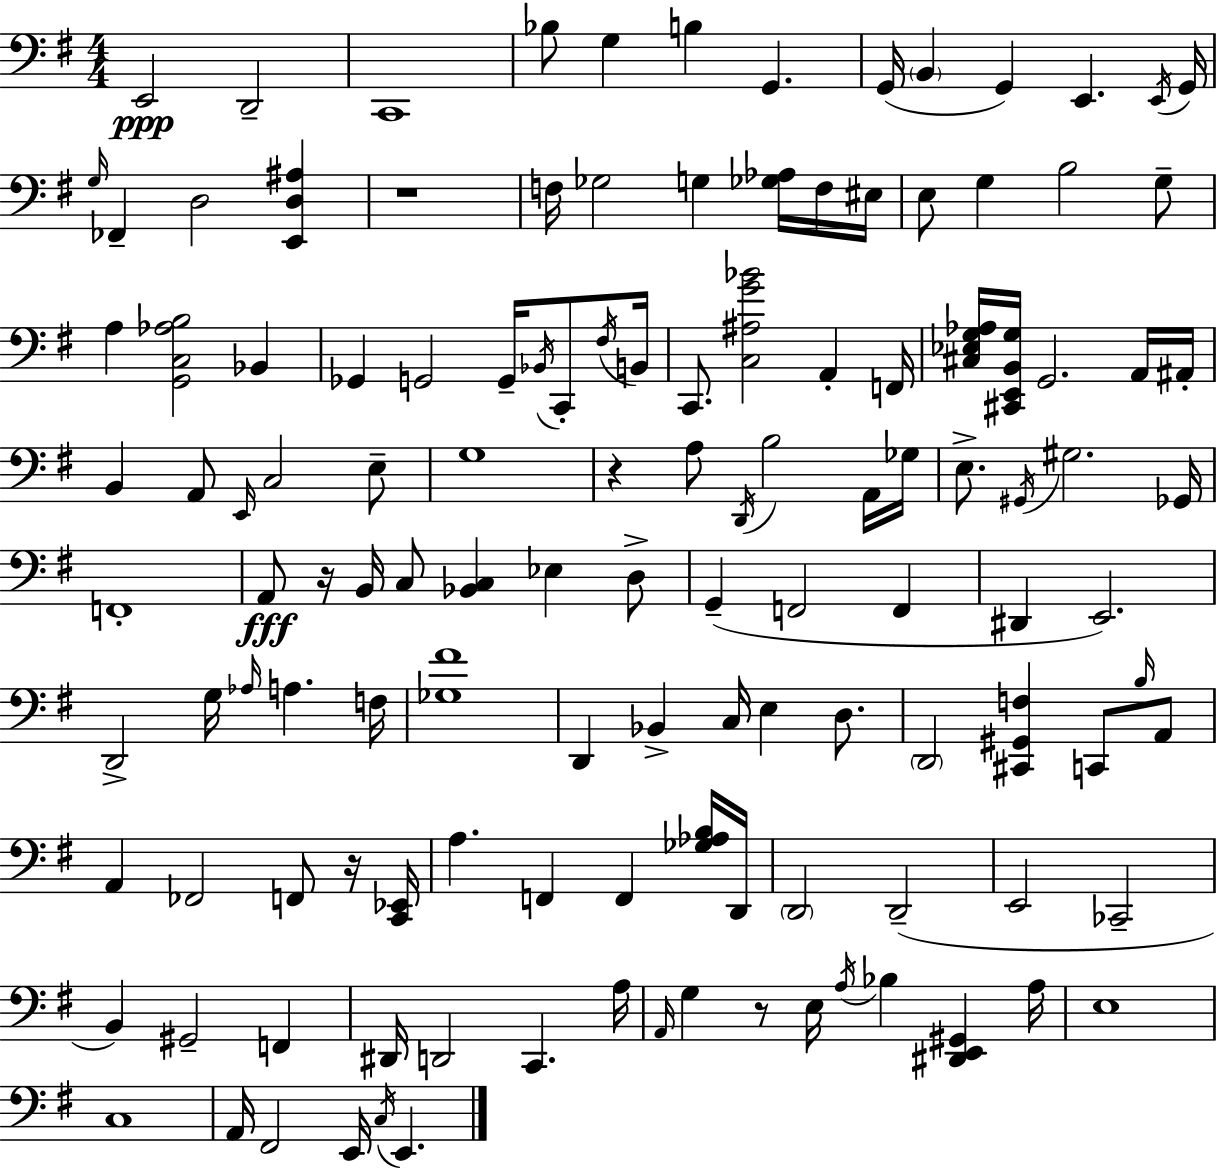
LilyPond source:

{
  \clef bass
  \numericTimeSignature
  \time 4/4
  \key g \major
  e,2\ppp d,2-- | c,1 | bes8 g4 b4 g,4. | g,16( \parenthesize b,4 g,4) e,4. \acciaccatura { e,16 } g,16 | \break \grace { g16 } fes,4-- d2 <e, d ais>4 | r1 | f16 ges2 g4 <ges aes>16 f16 eis16 | e8 g4 b2 g8-- | \break a4 <g, c aes b>2 bes,4 | ges,4 g,2 g,16-- \acciaccatura { bes,16 } c,8-. \acciaccatura { fis16 } b,16 | c,8. <c ais g' bes'>2 a,4-. f,16 | <cis ees g aes>16 <cis, e, b, g>16 g,2. a,16 ais,16-. | \break b,4 a,8 \grace { e,16 } c2 e8-- | g1 | r4 a8 \acciaccatura { d,16 } b2 a,16 ges16 | e8.-> \acciaccatura { gis,16 } gis2. ges,16 | \break f,1-. | a,8\fff r16 b,16 c8 <bes, c>4 ees4 d8-> | g,4--( f,2 f,4 | dis,4 e,2.) | \break d,2-> g16 \grace { aes16 } a4. f16 | <ges fis'>1 | d,4 bes,4-> c16 e4 d8. | \parenthesize d,2 <cis, gis, f>4 c,8 \grace { b16 } a,8 | \break a,4 fes,2 f,8 r16 <c, ees,>16 | a4. f,4 f,4 <ges aes b>16 d,16 | \parenthesize d,2 d,2--( | e,2 ces,2-- | \break b,4) gis,2-- f,4 | dis,16 d,2 c,4. a16 | \grace { a,16 } g4 r8 e16 \acciaccatura { a16 } bes4 <dis, e, gis,>4 a16 | e1 | \break c1 | a,16 fis,2 e,16 \acciaccatura { c16 } e,4. | \bar "|."
}